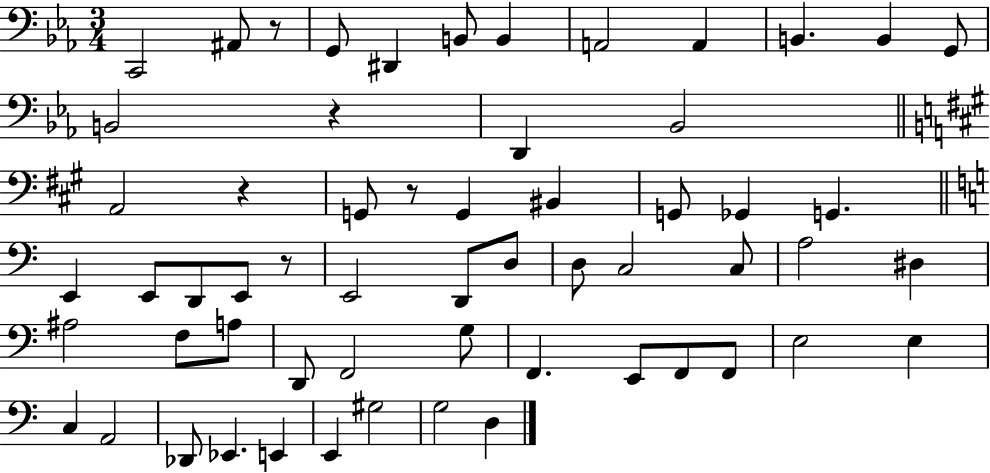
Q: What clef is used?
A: bass